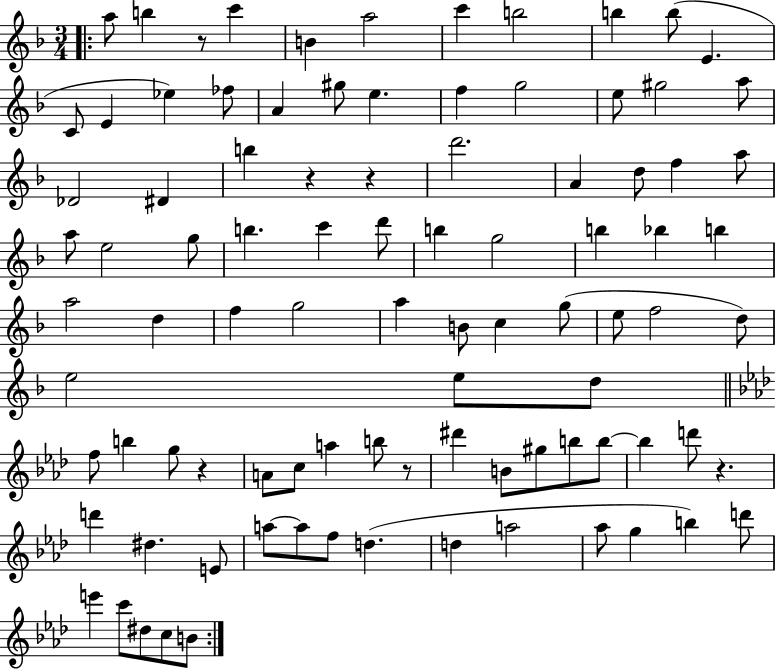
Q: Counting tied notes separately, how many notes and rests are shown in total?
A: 93